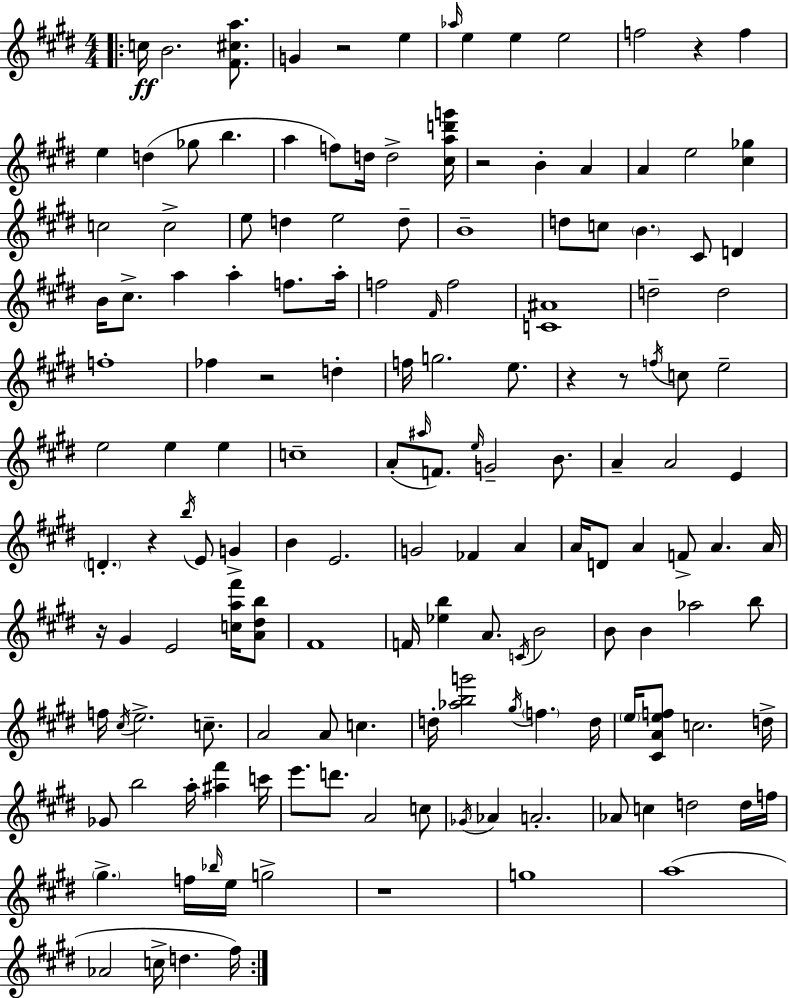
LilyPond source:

{
  \clef treble
  \numericTimeSignature
  \time 4/4
  \key e \major
  \repeat volta 2 { \bar ".|:" c''16\ff b'2. <fis' cis'' a''>8. | g'4 r2 e''4 | \grace { aes''16 } e''4 e''4 e''2 | f''2 r4 f''4 | \break e''4 d''4( ges''8 b''4. | a''4 f''8) d''16 d''2-> <cis'' a'' d''' g'''>16 | r2 b'4-. a'4 | a'4 e''2 <cis'' ges''>4 | \break c''2 c''2-> | e''8 d''4 e''2 d''8-- | b'1-- | d''8 c''8 \parenthesize b'4. cis'8 d'4 | \break b'16 cis''8.-> a''4 a''4-. f''8. a''16-. | f''2 \grace { fis'16 } f''2 | <c' ais'>1 | d''2-- d''2 | \break f''1-. | fes''4 r2 d''4-. | f''16 g''2. e''8. | r4 r8 \acciaccatura { f''16 } c''8 e''2-- | \break e''2 e''4 e''4 | c''1-- | a'8-.( \grace { ais''16 } f'8.) \grace { e''16 } g'2-- b'8. | a'4-- a'2 e'4 | \break \parenthesize d'4.-. r4 \acciaccatura { b''16 } e'8 g'4-> | b'4 e'2. | g'2 fes'4 a'4 | a'16 d'8 a'4 f'8-> a'4. a'16 | \break r16 gis'4 e'2 <c'' a'' fis'''>16 <a' dis'' b''>8 | fis'1 | f'16 <ees'' b''>4 a'8. \acciaccatura { c'16 } b'2 | b'8 b'4 aes''2 b''8 | \break f''16 \acciaccatura { cis''16 } e''2.-> c''8.-- | a'2 a'8 c''4. | d''16-. <aes'' b'' g'''>2 \acciaccatura { gis''16 } \parenthesize f''4. d''16 | \parenthesize e''16 <cis' a' e'' f''>8 c''2. d''16-> | \break ges'8 b''2 a''16-. <ais'' fis'''>4 c'''16 | e'''8. d'''8. a'2 c''8 | \acciaccatura { ges'16 } aes'4 a'2.-. | aes'8 c''4 d''2 d''16 f''16 | \break \parenthesize gis''4.-> f''16 \grace { bes''16 } e''16 g''2-> | r1 | g''1 | a''1( | \break aes'2 c''16-> d''4. fis''16) | }
}